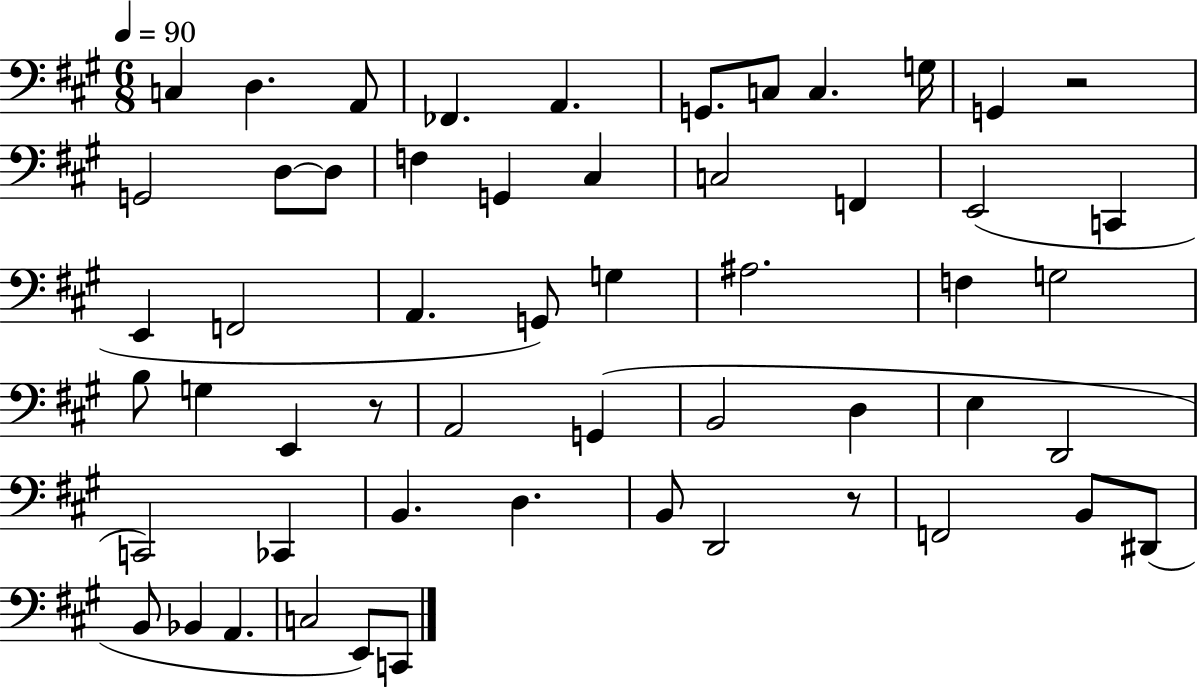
X:1
T:
M:6/8
L:1/8
Q:1/4=90
K:A clef=bass
=C,2 D,3 A,, | _F,,3 A,,3 | =G,,3/2 =C, =C,3 =G,/2 | =G,,2 z4 |
=G,,4 D,- D, | =F,2 =G,,2 C,2 | =C,4 =F,,2 | (E,,4 =C,,2 |
E,,2 =F,,4 | A,,3 =G,,) =G,2 | ^A,6 | =F,2 =G,4 |
B, =G,2 E,,2 z | A,,4 (=G,,2 | B,,4 D,2 | E,2 D,,4 |
=C,,4) _C,,2 | B,,3 D,3 | B,, D,,4 z | =F,,4 B,, (^D,, |
B,, _B,,2 A,,3 | =C,4 E,,) =C,, |]